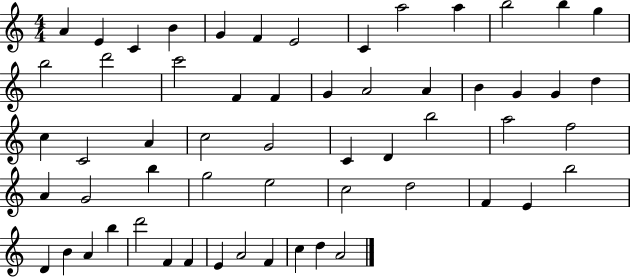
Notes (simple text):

A4/q E4/q C4/q B4/q G4/q F4/q E4/h C4/q A5/h A5/q B5/h B5/q G5/q B5/h D6/h C6/h F4/q F4/q G4/q A4/h A4/q B4/q G4/q G4/q D5/q C5/q C4/h A4/q C5/h G4/h C4/q D4/q B5/h A5/h F5/h A4/q G4/h B5/q G5/h E5/h C5/h D5/h F4/q E4/q B5/h D4/q B4/q A4/q B5/q D6/h F4/q F4/q E4/q A4/h F4/q C5/q D5/q A4/h